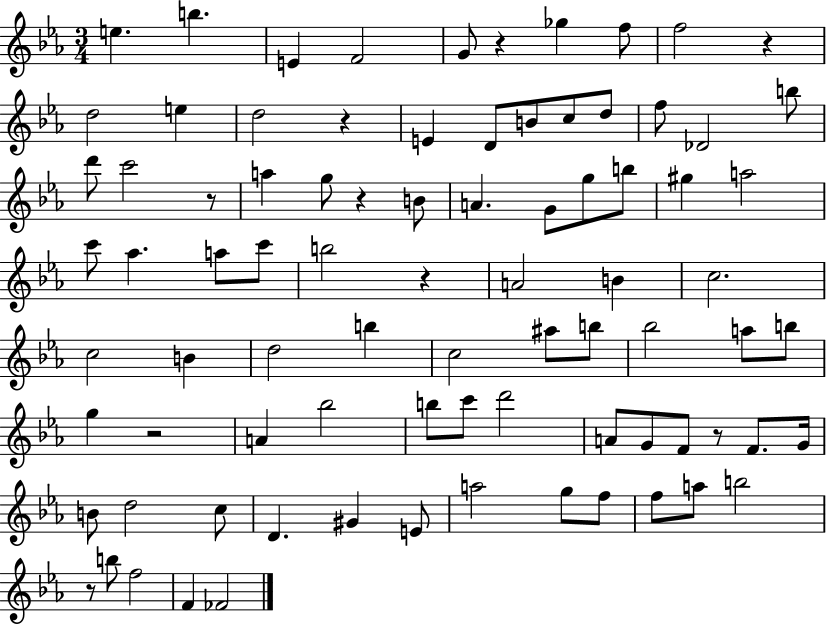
X:1
T:
M:3/4
L:1/8
K:Eb
=e3 =b3 | =E2 F4 | G z2 _g2 f | f4 z2 |
d4 =e2 | d4 z2 | =E2 D =B c d | f _D4 =b |
d' c'4 z | =a2 g z2 =B | =A3 G g =b | ^g2 =a4 |
c' a3 =a c' | =b4 z2 | =A4 =B2 | c6 |
c4 =B2 | d4 =b2 | c4 ^a =b | b4 =a =b |
g2 z4 | =A2 b4 | =b c' d'4 | =A G F z F3/2 G/2 |
=B d4 c | D3 ^G2 =E | =a4 g f | f =a =b4 |
z =b f4 | F2 _F4 |]